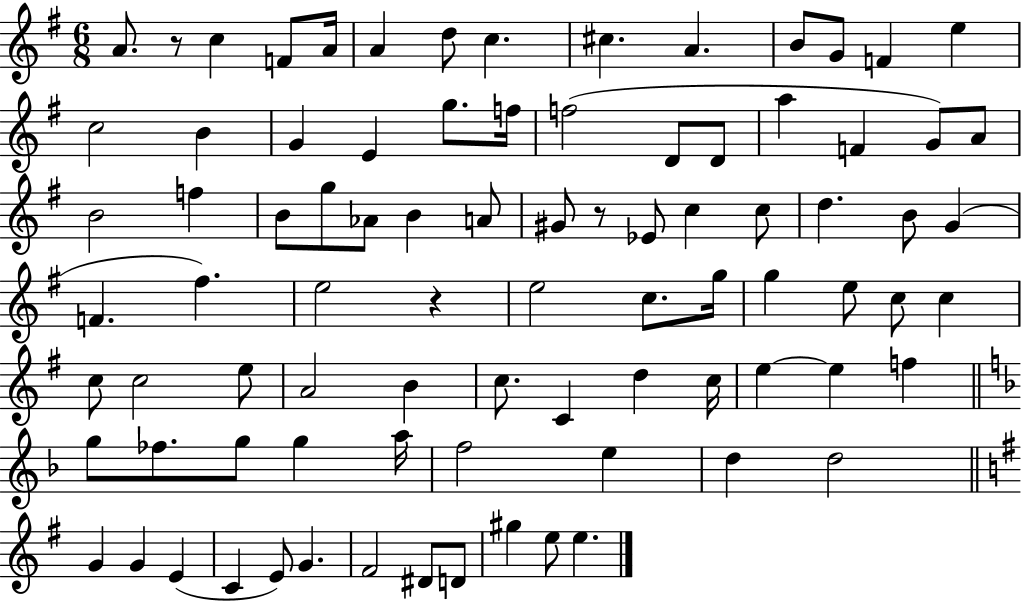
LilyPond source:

{
  \clef treble
  \numericTimeSignature
  \time 6/8
  \key g \major
  a'8. r8 c''4 f'8 a'16 | a'4 d''8 c''4. | cis''4. a'4. | b'8 g'8 f'4 e''4 | \break c''2 b'4 | g'4 e'4 g''8. f''16 | f''2( d'8 d'8 | a''4 f'4 g'8) a'8 | \break b'2 f''4 | b'8 g''8 aes'8 b'4 a'8 | gis'8 r8 ees'8 c''4 c''8 | d''4. b'8 g'4( | \break f'4. fis''4.) | e''2 r4 | e''2 c''8. g''16 | g''4 e''8 c''8 c''4 | \break c''8 c''2 e''8 | a'2 b'4 | c''8. c'4 d''4 c''16 | e''4~ e''4 f''4 | \break \bar "||" \break \key f \major g''8 fes''8. g''8 g''4 a''16 | f''2 e''4 | d''4 d''2 | \bar "||" \break \key e \minor g'4 g'4 e'4( | c'4 e'8) g'4. | fis'2 dis'8 d'8 | gis''4 e''8 e''4. | \break \bar "|."
}